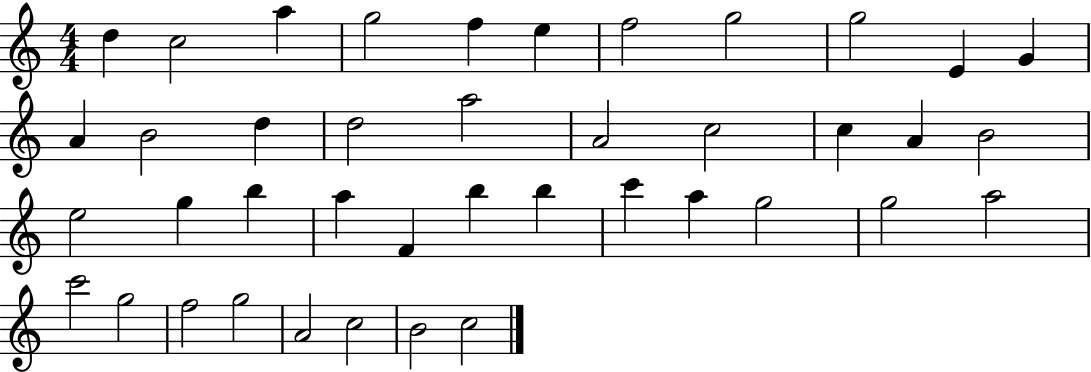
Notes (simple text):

D5/q C5/h A5/q G5/h F5/q E5/q F5/h G5/h G5/h E4/q G4/q A4/q B4/h D5/q D5/h A5/h A4/h C5/h C5/q A4/q B4/h E5/h G5/q B5/q A5/q F4/q B5/q B5/q C6/q A5/q G5/h G5/h A5/h C6/h G5/h F5/h G5/h A4/h C5/h B4/h C5/h